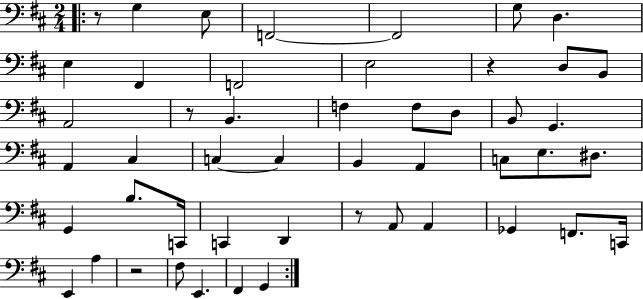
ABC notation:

X:1
T:
M:2/4
L:1/8
K:D clef=bass
|: z G,2 E, | =F,,4- | =F,,4 | G, D,3 |
E,2 F,,2 | =F,,4 | E,4 | z2 D, B,, |
A,,4 | z B,,3 | =F,2 =F, D, | B,, G,,3 |
A,,2 C,2 | =C,2- =C,2 | B,,2 A,,2 | =C, E,3/2 ^D,3/2 |
G,,2 B,3/2 =C,,/2 | =C,,2 D,,2 | z A,, A,,2 | _G,,2 =F,,3/2 =C,,/2 |
E,,2 A,2 | z4 | F, E,,3 | F,,2 G,,2 :|